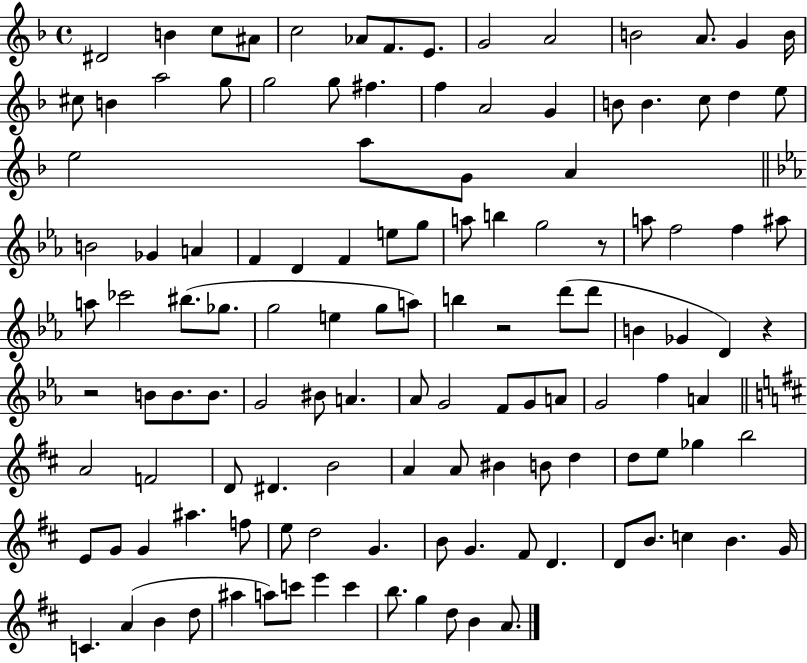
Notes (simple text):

D#4/h B4/q C5/e A#4/e C5/h Ab4/e F4/e. E4/e. G4/h A4/h B4/h A4/e. G4/q B4/s C#5/e B4/q A5/h G5/e G5/h G5/e F#5/q. F5/q A4/h G4/q B4/e B4/q. C5/e D5/q E5/e E5/h A5/e G4/e A4/q B4/h Gb4/q A4/q F4/q D4/q F4/q E5/e G5/e A5/e B5/q G5/h R/e A5/e F5/h F5/q A#5/e A5/e Cb6/h B#5/e. Gb5/e. G5/h E5/q G5/e A5/e B5/q R/h D6/e D6/e B4/q Gb4/q D4/q R/q R/h B4/e B4/e. B4/e. G4/h B#4/e A4/q. Ab4/e G4/h F4/e G4/e A4/e G4/h F5/q A4/q A4/h F4/h D4/e D#4/q. B4/h A4/q A4/e B#4/q B4/e D5/q D5/e E5/e Gb5/q B5/h E4/e G4/e G4/q A#5/q. F5/e E5/e D5/h G4/q. B4/e G4/q. F#4/e D4/q. D4/e B4/e. C5/q B4/q. G4/s C4/q. A4/q B4/q D5/e A#5/q A5/e C6/e E6/q C6/q B5/e. G5/q D5/e B4/q A4/e.